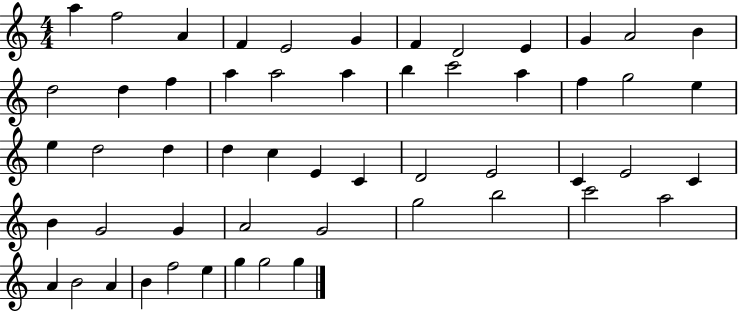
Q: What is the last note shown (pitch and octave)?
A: G5